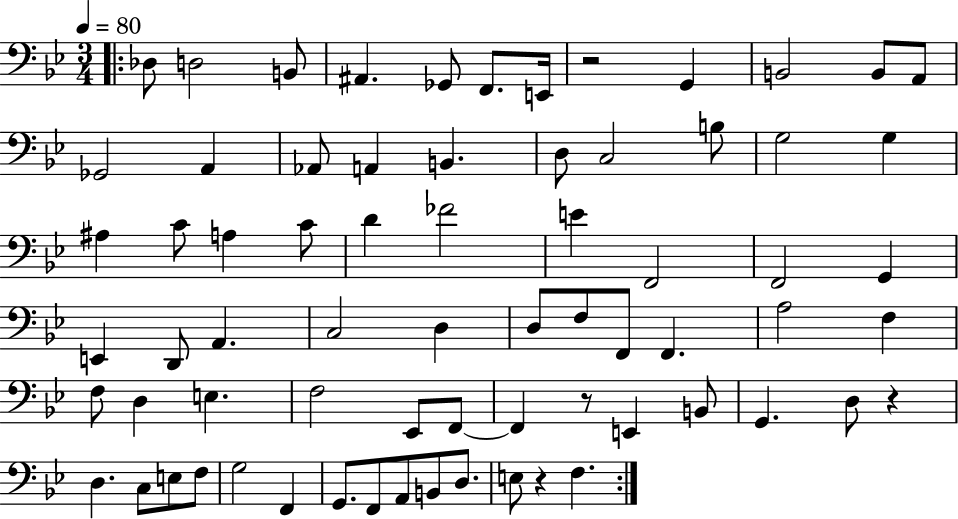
Db3/e D3/h B2/e A#2/q. Gb2/e F2/e. E2/s R/h G2/q B2/h B2/e A2/e Gb2/h A2/q Ab2/e A2/q B2/q. D3/e C3/h B3/e G3/h G3/q A#3/q C4/e A3/q C4/e D4/q Fb4/h E4/q F2/h F2/h G2/q E2/q D2/e A2/q. C3/h D3/q D3/e F3/e F2/e F2/q. A3/h F3/q F3/e D3/q E3/q. F3/h Eb2/e F2/e F2/q R/e E2/q B2/e G2/q. D3/e R/q D3/q. C3/e E3/e F3/e G3/h F2/q G2/e. F2/e A2/e B2/e D3/e. E3/e R/q F3/q.